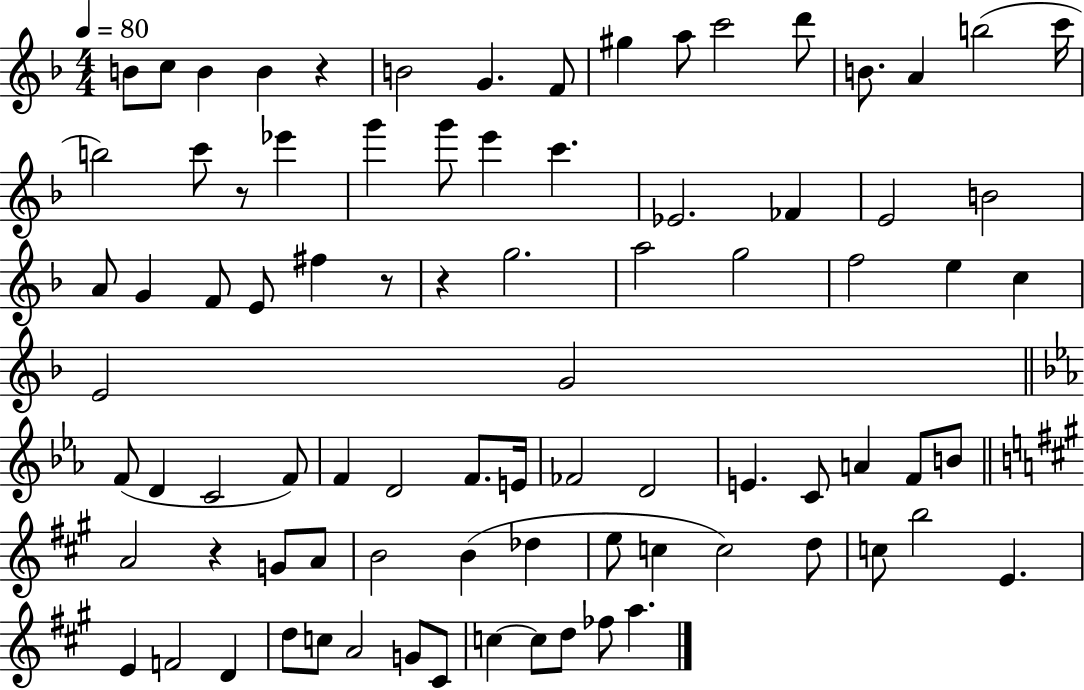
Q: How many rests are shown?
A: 5